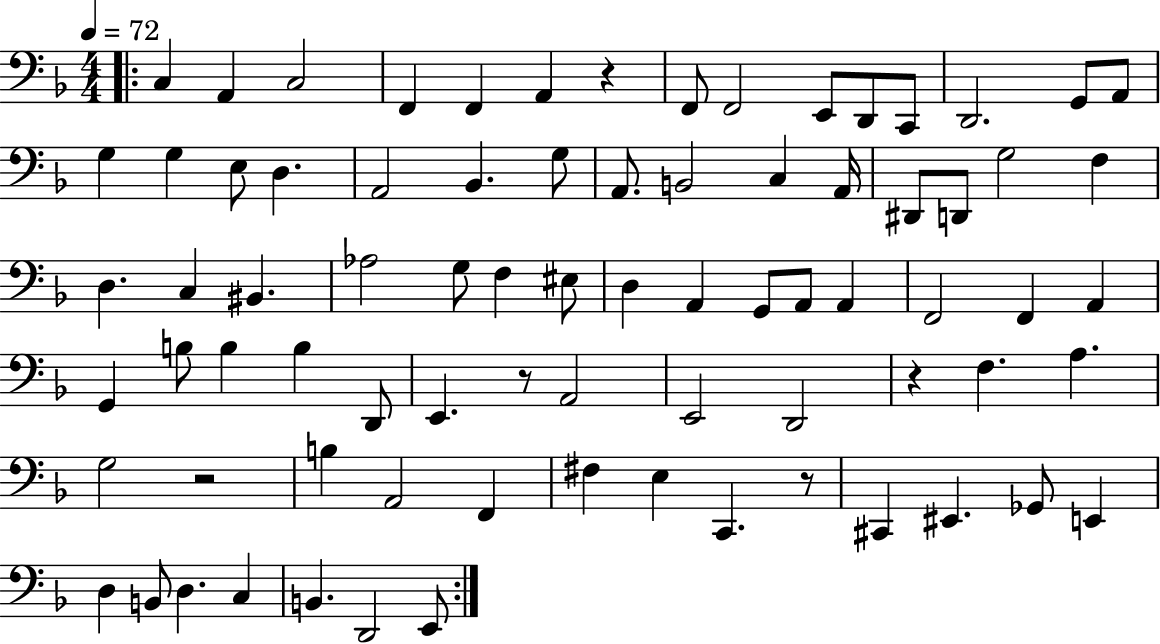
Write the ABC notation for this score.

X:1
T:
M:4/4
L:1/8
Q:1/4=72
K:F clef=bass
|: C,2 A,,2 C,4 | F,,2 F,,2 A,,2 z2 | F,, F,,4 E,, D,, C,, | D,,6 G,, A,, |
G,2 G,2 E, D,3 | A,,4 B,,3 G, | A,,3/2 =B,,4 C,2 A,,/2 | ^D,, =D,, G,4 F,2 |
D,3 C,2 ^B,,3 | _A,4 G, F,2 ^E, | D,2 A,,2 G,, A,, A,,2 | F,,4 F,,2 A,,2 |
G,,2 =B, =B,2 =B,2 D,, | E,,3 z A,,4 | E,,4 D,,4 | z2 F,3 A,3 |
G,4 z4 | =B,2 A,,4 F,,2 | ^F,2 E,2 C,,3 z | ^C,,2 ^E,,3 _G,, =E,,2 |
D,2 =B,, D,3 C,2 | =B,,3 D,,4 E,, :|